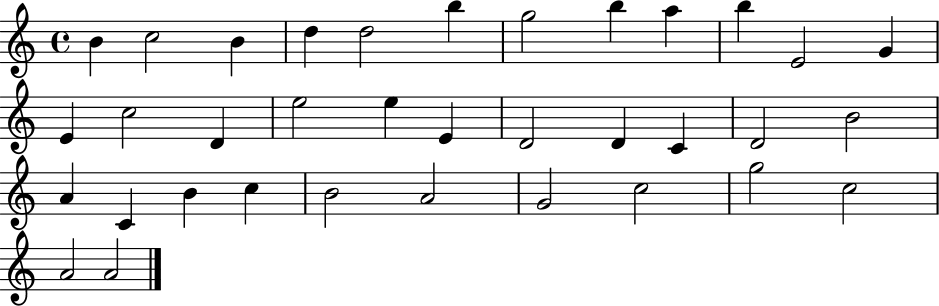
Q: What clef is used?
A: treble